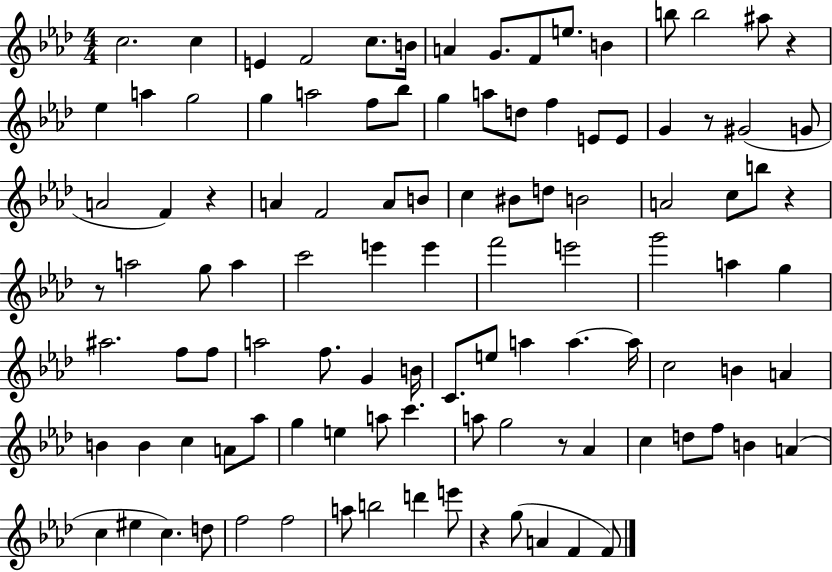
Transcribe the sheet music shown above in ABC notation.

X:1
T:
M:4/4
L:1/8
K:Ab
c6 c2 | =E2 F4 c3/2 =B/2 | =A2 G3/2 F =e3/2 =B2 | =b =b4 ^a z2 |
e2 =a2 g4 | g2 =a4 f b | g2 =a =d f2 =E =E | G2 z (^G4 =G |
=A4 F2) z2 | =A2 F4 =A =B | c2 ^B =d =B4 | =A4 c =b z2 |
z =a4 g =a2 | c'4 =e'2 =e'2 | f'4 =e'4 | g'4 =a2 g2 |
^a6 f f | =a4 f3/2 G2 =B/2 | C3/2 =e =a2 =a3- =a/2 | c4 =B2 =A2 |
=B2 =B2 c2 =A _a | g2 =e2 =a c'3 | =a g4 z _A2 | c2 =d f =B2 (=A2 |
c2 ^e2 c3) =d | f4 f4 | =a =b4 =d'2 =e' | z2 (g =A2 F2 F) |]